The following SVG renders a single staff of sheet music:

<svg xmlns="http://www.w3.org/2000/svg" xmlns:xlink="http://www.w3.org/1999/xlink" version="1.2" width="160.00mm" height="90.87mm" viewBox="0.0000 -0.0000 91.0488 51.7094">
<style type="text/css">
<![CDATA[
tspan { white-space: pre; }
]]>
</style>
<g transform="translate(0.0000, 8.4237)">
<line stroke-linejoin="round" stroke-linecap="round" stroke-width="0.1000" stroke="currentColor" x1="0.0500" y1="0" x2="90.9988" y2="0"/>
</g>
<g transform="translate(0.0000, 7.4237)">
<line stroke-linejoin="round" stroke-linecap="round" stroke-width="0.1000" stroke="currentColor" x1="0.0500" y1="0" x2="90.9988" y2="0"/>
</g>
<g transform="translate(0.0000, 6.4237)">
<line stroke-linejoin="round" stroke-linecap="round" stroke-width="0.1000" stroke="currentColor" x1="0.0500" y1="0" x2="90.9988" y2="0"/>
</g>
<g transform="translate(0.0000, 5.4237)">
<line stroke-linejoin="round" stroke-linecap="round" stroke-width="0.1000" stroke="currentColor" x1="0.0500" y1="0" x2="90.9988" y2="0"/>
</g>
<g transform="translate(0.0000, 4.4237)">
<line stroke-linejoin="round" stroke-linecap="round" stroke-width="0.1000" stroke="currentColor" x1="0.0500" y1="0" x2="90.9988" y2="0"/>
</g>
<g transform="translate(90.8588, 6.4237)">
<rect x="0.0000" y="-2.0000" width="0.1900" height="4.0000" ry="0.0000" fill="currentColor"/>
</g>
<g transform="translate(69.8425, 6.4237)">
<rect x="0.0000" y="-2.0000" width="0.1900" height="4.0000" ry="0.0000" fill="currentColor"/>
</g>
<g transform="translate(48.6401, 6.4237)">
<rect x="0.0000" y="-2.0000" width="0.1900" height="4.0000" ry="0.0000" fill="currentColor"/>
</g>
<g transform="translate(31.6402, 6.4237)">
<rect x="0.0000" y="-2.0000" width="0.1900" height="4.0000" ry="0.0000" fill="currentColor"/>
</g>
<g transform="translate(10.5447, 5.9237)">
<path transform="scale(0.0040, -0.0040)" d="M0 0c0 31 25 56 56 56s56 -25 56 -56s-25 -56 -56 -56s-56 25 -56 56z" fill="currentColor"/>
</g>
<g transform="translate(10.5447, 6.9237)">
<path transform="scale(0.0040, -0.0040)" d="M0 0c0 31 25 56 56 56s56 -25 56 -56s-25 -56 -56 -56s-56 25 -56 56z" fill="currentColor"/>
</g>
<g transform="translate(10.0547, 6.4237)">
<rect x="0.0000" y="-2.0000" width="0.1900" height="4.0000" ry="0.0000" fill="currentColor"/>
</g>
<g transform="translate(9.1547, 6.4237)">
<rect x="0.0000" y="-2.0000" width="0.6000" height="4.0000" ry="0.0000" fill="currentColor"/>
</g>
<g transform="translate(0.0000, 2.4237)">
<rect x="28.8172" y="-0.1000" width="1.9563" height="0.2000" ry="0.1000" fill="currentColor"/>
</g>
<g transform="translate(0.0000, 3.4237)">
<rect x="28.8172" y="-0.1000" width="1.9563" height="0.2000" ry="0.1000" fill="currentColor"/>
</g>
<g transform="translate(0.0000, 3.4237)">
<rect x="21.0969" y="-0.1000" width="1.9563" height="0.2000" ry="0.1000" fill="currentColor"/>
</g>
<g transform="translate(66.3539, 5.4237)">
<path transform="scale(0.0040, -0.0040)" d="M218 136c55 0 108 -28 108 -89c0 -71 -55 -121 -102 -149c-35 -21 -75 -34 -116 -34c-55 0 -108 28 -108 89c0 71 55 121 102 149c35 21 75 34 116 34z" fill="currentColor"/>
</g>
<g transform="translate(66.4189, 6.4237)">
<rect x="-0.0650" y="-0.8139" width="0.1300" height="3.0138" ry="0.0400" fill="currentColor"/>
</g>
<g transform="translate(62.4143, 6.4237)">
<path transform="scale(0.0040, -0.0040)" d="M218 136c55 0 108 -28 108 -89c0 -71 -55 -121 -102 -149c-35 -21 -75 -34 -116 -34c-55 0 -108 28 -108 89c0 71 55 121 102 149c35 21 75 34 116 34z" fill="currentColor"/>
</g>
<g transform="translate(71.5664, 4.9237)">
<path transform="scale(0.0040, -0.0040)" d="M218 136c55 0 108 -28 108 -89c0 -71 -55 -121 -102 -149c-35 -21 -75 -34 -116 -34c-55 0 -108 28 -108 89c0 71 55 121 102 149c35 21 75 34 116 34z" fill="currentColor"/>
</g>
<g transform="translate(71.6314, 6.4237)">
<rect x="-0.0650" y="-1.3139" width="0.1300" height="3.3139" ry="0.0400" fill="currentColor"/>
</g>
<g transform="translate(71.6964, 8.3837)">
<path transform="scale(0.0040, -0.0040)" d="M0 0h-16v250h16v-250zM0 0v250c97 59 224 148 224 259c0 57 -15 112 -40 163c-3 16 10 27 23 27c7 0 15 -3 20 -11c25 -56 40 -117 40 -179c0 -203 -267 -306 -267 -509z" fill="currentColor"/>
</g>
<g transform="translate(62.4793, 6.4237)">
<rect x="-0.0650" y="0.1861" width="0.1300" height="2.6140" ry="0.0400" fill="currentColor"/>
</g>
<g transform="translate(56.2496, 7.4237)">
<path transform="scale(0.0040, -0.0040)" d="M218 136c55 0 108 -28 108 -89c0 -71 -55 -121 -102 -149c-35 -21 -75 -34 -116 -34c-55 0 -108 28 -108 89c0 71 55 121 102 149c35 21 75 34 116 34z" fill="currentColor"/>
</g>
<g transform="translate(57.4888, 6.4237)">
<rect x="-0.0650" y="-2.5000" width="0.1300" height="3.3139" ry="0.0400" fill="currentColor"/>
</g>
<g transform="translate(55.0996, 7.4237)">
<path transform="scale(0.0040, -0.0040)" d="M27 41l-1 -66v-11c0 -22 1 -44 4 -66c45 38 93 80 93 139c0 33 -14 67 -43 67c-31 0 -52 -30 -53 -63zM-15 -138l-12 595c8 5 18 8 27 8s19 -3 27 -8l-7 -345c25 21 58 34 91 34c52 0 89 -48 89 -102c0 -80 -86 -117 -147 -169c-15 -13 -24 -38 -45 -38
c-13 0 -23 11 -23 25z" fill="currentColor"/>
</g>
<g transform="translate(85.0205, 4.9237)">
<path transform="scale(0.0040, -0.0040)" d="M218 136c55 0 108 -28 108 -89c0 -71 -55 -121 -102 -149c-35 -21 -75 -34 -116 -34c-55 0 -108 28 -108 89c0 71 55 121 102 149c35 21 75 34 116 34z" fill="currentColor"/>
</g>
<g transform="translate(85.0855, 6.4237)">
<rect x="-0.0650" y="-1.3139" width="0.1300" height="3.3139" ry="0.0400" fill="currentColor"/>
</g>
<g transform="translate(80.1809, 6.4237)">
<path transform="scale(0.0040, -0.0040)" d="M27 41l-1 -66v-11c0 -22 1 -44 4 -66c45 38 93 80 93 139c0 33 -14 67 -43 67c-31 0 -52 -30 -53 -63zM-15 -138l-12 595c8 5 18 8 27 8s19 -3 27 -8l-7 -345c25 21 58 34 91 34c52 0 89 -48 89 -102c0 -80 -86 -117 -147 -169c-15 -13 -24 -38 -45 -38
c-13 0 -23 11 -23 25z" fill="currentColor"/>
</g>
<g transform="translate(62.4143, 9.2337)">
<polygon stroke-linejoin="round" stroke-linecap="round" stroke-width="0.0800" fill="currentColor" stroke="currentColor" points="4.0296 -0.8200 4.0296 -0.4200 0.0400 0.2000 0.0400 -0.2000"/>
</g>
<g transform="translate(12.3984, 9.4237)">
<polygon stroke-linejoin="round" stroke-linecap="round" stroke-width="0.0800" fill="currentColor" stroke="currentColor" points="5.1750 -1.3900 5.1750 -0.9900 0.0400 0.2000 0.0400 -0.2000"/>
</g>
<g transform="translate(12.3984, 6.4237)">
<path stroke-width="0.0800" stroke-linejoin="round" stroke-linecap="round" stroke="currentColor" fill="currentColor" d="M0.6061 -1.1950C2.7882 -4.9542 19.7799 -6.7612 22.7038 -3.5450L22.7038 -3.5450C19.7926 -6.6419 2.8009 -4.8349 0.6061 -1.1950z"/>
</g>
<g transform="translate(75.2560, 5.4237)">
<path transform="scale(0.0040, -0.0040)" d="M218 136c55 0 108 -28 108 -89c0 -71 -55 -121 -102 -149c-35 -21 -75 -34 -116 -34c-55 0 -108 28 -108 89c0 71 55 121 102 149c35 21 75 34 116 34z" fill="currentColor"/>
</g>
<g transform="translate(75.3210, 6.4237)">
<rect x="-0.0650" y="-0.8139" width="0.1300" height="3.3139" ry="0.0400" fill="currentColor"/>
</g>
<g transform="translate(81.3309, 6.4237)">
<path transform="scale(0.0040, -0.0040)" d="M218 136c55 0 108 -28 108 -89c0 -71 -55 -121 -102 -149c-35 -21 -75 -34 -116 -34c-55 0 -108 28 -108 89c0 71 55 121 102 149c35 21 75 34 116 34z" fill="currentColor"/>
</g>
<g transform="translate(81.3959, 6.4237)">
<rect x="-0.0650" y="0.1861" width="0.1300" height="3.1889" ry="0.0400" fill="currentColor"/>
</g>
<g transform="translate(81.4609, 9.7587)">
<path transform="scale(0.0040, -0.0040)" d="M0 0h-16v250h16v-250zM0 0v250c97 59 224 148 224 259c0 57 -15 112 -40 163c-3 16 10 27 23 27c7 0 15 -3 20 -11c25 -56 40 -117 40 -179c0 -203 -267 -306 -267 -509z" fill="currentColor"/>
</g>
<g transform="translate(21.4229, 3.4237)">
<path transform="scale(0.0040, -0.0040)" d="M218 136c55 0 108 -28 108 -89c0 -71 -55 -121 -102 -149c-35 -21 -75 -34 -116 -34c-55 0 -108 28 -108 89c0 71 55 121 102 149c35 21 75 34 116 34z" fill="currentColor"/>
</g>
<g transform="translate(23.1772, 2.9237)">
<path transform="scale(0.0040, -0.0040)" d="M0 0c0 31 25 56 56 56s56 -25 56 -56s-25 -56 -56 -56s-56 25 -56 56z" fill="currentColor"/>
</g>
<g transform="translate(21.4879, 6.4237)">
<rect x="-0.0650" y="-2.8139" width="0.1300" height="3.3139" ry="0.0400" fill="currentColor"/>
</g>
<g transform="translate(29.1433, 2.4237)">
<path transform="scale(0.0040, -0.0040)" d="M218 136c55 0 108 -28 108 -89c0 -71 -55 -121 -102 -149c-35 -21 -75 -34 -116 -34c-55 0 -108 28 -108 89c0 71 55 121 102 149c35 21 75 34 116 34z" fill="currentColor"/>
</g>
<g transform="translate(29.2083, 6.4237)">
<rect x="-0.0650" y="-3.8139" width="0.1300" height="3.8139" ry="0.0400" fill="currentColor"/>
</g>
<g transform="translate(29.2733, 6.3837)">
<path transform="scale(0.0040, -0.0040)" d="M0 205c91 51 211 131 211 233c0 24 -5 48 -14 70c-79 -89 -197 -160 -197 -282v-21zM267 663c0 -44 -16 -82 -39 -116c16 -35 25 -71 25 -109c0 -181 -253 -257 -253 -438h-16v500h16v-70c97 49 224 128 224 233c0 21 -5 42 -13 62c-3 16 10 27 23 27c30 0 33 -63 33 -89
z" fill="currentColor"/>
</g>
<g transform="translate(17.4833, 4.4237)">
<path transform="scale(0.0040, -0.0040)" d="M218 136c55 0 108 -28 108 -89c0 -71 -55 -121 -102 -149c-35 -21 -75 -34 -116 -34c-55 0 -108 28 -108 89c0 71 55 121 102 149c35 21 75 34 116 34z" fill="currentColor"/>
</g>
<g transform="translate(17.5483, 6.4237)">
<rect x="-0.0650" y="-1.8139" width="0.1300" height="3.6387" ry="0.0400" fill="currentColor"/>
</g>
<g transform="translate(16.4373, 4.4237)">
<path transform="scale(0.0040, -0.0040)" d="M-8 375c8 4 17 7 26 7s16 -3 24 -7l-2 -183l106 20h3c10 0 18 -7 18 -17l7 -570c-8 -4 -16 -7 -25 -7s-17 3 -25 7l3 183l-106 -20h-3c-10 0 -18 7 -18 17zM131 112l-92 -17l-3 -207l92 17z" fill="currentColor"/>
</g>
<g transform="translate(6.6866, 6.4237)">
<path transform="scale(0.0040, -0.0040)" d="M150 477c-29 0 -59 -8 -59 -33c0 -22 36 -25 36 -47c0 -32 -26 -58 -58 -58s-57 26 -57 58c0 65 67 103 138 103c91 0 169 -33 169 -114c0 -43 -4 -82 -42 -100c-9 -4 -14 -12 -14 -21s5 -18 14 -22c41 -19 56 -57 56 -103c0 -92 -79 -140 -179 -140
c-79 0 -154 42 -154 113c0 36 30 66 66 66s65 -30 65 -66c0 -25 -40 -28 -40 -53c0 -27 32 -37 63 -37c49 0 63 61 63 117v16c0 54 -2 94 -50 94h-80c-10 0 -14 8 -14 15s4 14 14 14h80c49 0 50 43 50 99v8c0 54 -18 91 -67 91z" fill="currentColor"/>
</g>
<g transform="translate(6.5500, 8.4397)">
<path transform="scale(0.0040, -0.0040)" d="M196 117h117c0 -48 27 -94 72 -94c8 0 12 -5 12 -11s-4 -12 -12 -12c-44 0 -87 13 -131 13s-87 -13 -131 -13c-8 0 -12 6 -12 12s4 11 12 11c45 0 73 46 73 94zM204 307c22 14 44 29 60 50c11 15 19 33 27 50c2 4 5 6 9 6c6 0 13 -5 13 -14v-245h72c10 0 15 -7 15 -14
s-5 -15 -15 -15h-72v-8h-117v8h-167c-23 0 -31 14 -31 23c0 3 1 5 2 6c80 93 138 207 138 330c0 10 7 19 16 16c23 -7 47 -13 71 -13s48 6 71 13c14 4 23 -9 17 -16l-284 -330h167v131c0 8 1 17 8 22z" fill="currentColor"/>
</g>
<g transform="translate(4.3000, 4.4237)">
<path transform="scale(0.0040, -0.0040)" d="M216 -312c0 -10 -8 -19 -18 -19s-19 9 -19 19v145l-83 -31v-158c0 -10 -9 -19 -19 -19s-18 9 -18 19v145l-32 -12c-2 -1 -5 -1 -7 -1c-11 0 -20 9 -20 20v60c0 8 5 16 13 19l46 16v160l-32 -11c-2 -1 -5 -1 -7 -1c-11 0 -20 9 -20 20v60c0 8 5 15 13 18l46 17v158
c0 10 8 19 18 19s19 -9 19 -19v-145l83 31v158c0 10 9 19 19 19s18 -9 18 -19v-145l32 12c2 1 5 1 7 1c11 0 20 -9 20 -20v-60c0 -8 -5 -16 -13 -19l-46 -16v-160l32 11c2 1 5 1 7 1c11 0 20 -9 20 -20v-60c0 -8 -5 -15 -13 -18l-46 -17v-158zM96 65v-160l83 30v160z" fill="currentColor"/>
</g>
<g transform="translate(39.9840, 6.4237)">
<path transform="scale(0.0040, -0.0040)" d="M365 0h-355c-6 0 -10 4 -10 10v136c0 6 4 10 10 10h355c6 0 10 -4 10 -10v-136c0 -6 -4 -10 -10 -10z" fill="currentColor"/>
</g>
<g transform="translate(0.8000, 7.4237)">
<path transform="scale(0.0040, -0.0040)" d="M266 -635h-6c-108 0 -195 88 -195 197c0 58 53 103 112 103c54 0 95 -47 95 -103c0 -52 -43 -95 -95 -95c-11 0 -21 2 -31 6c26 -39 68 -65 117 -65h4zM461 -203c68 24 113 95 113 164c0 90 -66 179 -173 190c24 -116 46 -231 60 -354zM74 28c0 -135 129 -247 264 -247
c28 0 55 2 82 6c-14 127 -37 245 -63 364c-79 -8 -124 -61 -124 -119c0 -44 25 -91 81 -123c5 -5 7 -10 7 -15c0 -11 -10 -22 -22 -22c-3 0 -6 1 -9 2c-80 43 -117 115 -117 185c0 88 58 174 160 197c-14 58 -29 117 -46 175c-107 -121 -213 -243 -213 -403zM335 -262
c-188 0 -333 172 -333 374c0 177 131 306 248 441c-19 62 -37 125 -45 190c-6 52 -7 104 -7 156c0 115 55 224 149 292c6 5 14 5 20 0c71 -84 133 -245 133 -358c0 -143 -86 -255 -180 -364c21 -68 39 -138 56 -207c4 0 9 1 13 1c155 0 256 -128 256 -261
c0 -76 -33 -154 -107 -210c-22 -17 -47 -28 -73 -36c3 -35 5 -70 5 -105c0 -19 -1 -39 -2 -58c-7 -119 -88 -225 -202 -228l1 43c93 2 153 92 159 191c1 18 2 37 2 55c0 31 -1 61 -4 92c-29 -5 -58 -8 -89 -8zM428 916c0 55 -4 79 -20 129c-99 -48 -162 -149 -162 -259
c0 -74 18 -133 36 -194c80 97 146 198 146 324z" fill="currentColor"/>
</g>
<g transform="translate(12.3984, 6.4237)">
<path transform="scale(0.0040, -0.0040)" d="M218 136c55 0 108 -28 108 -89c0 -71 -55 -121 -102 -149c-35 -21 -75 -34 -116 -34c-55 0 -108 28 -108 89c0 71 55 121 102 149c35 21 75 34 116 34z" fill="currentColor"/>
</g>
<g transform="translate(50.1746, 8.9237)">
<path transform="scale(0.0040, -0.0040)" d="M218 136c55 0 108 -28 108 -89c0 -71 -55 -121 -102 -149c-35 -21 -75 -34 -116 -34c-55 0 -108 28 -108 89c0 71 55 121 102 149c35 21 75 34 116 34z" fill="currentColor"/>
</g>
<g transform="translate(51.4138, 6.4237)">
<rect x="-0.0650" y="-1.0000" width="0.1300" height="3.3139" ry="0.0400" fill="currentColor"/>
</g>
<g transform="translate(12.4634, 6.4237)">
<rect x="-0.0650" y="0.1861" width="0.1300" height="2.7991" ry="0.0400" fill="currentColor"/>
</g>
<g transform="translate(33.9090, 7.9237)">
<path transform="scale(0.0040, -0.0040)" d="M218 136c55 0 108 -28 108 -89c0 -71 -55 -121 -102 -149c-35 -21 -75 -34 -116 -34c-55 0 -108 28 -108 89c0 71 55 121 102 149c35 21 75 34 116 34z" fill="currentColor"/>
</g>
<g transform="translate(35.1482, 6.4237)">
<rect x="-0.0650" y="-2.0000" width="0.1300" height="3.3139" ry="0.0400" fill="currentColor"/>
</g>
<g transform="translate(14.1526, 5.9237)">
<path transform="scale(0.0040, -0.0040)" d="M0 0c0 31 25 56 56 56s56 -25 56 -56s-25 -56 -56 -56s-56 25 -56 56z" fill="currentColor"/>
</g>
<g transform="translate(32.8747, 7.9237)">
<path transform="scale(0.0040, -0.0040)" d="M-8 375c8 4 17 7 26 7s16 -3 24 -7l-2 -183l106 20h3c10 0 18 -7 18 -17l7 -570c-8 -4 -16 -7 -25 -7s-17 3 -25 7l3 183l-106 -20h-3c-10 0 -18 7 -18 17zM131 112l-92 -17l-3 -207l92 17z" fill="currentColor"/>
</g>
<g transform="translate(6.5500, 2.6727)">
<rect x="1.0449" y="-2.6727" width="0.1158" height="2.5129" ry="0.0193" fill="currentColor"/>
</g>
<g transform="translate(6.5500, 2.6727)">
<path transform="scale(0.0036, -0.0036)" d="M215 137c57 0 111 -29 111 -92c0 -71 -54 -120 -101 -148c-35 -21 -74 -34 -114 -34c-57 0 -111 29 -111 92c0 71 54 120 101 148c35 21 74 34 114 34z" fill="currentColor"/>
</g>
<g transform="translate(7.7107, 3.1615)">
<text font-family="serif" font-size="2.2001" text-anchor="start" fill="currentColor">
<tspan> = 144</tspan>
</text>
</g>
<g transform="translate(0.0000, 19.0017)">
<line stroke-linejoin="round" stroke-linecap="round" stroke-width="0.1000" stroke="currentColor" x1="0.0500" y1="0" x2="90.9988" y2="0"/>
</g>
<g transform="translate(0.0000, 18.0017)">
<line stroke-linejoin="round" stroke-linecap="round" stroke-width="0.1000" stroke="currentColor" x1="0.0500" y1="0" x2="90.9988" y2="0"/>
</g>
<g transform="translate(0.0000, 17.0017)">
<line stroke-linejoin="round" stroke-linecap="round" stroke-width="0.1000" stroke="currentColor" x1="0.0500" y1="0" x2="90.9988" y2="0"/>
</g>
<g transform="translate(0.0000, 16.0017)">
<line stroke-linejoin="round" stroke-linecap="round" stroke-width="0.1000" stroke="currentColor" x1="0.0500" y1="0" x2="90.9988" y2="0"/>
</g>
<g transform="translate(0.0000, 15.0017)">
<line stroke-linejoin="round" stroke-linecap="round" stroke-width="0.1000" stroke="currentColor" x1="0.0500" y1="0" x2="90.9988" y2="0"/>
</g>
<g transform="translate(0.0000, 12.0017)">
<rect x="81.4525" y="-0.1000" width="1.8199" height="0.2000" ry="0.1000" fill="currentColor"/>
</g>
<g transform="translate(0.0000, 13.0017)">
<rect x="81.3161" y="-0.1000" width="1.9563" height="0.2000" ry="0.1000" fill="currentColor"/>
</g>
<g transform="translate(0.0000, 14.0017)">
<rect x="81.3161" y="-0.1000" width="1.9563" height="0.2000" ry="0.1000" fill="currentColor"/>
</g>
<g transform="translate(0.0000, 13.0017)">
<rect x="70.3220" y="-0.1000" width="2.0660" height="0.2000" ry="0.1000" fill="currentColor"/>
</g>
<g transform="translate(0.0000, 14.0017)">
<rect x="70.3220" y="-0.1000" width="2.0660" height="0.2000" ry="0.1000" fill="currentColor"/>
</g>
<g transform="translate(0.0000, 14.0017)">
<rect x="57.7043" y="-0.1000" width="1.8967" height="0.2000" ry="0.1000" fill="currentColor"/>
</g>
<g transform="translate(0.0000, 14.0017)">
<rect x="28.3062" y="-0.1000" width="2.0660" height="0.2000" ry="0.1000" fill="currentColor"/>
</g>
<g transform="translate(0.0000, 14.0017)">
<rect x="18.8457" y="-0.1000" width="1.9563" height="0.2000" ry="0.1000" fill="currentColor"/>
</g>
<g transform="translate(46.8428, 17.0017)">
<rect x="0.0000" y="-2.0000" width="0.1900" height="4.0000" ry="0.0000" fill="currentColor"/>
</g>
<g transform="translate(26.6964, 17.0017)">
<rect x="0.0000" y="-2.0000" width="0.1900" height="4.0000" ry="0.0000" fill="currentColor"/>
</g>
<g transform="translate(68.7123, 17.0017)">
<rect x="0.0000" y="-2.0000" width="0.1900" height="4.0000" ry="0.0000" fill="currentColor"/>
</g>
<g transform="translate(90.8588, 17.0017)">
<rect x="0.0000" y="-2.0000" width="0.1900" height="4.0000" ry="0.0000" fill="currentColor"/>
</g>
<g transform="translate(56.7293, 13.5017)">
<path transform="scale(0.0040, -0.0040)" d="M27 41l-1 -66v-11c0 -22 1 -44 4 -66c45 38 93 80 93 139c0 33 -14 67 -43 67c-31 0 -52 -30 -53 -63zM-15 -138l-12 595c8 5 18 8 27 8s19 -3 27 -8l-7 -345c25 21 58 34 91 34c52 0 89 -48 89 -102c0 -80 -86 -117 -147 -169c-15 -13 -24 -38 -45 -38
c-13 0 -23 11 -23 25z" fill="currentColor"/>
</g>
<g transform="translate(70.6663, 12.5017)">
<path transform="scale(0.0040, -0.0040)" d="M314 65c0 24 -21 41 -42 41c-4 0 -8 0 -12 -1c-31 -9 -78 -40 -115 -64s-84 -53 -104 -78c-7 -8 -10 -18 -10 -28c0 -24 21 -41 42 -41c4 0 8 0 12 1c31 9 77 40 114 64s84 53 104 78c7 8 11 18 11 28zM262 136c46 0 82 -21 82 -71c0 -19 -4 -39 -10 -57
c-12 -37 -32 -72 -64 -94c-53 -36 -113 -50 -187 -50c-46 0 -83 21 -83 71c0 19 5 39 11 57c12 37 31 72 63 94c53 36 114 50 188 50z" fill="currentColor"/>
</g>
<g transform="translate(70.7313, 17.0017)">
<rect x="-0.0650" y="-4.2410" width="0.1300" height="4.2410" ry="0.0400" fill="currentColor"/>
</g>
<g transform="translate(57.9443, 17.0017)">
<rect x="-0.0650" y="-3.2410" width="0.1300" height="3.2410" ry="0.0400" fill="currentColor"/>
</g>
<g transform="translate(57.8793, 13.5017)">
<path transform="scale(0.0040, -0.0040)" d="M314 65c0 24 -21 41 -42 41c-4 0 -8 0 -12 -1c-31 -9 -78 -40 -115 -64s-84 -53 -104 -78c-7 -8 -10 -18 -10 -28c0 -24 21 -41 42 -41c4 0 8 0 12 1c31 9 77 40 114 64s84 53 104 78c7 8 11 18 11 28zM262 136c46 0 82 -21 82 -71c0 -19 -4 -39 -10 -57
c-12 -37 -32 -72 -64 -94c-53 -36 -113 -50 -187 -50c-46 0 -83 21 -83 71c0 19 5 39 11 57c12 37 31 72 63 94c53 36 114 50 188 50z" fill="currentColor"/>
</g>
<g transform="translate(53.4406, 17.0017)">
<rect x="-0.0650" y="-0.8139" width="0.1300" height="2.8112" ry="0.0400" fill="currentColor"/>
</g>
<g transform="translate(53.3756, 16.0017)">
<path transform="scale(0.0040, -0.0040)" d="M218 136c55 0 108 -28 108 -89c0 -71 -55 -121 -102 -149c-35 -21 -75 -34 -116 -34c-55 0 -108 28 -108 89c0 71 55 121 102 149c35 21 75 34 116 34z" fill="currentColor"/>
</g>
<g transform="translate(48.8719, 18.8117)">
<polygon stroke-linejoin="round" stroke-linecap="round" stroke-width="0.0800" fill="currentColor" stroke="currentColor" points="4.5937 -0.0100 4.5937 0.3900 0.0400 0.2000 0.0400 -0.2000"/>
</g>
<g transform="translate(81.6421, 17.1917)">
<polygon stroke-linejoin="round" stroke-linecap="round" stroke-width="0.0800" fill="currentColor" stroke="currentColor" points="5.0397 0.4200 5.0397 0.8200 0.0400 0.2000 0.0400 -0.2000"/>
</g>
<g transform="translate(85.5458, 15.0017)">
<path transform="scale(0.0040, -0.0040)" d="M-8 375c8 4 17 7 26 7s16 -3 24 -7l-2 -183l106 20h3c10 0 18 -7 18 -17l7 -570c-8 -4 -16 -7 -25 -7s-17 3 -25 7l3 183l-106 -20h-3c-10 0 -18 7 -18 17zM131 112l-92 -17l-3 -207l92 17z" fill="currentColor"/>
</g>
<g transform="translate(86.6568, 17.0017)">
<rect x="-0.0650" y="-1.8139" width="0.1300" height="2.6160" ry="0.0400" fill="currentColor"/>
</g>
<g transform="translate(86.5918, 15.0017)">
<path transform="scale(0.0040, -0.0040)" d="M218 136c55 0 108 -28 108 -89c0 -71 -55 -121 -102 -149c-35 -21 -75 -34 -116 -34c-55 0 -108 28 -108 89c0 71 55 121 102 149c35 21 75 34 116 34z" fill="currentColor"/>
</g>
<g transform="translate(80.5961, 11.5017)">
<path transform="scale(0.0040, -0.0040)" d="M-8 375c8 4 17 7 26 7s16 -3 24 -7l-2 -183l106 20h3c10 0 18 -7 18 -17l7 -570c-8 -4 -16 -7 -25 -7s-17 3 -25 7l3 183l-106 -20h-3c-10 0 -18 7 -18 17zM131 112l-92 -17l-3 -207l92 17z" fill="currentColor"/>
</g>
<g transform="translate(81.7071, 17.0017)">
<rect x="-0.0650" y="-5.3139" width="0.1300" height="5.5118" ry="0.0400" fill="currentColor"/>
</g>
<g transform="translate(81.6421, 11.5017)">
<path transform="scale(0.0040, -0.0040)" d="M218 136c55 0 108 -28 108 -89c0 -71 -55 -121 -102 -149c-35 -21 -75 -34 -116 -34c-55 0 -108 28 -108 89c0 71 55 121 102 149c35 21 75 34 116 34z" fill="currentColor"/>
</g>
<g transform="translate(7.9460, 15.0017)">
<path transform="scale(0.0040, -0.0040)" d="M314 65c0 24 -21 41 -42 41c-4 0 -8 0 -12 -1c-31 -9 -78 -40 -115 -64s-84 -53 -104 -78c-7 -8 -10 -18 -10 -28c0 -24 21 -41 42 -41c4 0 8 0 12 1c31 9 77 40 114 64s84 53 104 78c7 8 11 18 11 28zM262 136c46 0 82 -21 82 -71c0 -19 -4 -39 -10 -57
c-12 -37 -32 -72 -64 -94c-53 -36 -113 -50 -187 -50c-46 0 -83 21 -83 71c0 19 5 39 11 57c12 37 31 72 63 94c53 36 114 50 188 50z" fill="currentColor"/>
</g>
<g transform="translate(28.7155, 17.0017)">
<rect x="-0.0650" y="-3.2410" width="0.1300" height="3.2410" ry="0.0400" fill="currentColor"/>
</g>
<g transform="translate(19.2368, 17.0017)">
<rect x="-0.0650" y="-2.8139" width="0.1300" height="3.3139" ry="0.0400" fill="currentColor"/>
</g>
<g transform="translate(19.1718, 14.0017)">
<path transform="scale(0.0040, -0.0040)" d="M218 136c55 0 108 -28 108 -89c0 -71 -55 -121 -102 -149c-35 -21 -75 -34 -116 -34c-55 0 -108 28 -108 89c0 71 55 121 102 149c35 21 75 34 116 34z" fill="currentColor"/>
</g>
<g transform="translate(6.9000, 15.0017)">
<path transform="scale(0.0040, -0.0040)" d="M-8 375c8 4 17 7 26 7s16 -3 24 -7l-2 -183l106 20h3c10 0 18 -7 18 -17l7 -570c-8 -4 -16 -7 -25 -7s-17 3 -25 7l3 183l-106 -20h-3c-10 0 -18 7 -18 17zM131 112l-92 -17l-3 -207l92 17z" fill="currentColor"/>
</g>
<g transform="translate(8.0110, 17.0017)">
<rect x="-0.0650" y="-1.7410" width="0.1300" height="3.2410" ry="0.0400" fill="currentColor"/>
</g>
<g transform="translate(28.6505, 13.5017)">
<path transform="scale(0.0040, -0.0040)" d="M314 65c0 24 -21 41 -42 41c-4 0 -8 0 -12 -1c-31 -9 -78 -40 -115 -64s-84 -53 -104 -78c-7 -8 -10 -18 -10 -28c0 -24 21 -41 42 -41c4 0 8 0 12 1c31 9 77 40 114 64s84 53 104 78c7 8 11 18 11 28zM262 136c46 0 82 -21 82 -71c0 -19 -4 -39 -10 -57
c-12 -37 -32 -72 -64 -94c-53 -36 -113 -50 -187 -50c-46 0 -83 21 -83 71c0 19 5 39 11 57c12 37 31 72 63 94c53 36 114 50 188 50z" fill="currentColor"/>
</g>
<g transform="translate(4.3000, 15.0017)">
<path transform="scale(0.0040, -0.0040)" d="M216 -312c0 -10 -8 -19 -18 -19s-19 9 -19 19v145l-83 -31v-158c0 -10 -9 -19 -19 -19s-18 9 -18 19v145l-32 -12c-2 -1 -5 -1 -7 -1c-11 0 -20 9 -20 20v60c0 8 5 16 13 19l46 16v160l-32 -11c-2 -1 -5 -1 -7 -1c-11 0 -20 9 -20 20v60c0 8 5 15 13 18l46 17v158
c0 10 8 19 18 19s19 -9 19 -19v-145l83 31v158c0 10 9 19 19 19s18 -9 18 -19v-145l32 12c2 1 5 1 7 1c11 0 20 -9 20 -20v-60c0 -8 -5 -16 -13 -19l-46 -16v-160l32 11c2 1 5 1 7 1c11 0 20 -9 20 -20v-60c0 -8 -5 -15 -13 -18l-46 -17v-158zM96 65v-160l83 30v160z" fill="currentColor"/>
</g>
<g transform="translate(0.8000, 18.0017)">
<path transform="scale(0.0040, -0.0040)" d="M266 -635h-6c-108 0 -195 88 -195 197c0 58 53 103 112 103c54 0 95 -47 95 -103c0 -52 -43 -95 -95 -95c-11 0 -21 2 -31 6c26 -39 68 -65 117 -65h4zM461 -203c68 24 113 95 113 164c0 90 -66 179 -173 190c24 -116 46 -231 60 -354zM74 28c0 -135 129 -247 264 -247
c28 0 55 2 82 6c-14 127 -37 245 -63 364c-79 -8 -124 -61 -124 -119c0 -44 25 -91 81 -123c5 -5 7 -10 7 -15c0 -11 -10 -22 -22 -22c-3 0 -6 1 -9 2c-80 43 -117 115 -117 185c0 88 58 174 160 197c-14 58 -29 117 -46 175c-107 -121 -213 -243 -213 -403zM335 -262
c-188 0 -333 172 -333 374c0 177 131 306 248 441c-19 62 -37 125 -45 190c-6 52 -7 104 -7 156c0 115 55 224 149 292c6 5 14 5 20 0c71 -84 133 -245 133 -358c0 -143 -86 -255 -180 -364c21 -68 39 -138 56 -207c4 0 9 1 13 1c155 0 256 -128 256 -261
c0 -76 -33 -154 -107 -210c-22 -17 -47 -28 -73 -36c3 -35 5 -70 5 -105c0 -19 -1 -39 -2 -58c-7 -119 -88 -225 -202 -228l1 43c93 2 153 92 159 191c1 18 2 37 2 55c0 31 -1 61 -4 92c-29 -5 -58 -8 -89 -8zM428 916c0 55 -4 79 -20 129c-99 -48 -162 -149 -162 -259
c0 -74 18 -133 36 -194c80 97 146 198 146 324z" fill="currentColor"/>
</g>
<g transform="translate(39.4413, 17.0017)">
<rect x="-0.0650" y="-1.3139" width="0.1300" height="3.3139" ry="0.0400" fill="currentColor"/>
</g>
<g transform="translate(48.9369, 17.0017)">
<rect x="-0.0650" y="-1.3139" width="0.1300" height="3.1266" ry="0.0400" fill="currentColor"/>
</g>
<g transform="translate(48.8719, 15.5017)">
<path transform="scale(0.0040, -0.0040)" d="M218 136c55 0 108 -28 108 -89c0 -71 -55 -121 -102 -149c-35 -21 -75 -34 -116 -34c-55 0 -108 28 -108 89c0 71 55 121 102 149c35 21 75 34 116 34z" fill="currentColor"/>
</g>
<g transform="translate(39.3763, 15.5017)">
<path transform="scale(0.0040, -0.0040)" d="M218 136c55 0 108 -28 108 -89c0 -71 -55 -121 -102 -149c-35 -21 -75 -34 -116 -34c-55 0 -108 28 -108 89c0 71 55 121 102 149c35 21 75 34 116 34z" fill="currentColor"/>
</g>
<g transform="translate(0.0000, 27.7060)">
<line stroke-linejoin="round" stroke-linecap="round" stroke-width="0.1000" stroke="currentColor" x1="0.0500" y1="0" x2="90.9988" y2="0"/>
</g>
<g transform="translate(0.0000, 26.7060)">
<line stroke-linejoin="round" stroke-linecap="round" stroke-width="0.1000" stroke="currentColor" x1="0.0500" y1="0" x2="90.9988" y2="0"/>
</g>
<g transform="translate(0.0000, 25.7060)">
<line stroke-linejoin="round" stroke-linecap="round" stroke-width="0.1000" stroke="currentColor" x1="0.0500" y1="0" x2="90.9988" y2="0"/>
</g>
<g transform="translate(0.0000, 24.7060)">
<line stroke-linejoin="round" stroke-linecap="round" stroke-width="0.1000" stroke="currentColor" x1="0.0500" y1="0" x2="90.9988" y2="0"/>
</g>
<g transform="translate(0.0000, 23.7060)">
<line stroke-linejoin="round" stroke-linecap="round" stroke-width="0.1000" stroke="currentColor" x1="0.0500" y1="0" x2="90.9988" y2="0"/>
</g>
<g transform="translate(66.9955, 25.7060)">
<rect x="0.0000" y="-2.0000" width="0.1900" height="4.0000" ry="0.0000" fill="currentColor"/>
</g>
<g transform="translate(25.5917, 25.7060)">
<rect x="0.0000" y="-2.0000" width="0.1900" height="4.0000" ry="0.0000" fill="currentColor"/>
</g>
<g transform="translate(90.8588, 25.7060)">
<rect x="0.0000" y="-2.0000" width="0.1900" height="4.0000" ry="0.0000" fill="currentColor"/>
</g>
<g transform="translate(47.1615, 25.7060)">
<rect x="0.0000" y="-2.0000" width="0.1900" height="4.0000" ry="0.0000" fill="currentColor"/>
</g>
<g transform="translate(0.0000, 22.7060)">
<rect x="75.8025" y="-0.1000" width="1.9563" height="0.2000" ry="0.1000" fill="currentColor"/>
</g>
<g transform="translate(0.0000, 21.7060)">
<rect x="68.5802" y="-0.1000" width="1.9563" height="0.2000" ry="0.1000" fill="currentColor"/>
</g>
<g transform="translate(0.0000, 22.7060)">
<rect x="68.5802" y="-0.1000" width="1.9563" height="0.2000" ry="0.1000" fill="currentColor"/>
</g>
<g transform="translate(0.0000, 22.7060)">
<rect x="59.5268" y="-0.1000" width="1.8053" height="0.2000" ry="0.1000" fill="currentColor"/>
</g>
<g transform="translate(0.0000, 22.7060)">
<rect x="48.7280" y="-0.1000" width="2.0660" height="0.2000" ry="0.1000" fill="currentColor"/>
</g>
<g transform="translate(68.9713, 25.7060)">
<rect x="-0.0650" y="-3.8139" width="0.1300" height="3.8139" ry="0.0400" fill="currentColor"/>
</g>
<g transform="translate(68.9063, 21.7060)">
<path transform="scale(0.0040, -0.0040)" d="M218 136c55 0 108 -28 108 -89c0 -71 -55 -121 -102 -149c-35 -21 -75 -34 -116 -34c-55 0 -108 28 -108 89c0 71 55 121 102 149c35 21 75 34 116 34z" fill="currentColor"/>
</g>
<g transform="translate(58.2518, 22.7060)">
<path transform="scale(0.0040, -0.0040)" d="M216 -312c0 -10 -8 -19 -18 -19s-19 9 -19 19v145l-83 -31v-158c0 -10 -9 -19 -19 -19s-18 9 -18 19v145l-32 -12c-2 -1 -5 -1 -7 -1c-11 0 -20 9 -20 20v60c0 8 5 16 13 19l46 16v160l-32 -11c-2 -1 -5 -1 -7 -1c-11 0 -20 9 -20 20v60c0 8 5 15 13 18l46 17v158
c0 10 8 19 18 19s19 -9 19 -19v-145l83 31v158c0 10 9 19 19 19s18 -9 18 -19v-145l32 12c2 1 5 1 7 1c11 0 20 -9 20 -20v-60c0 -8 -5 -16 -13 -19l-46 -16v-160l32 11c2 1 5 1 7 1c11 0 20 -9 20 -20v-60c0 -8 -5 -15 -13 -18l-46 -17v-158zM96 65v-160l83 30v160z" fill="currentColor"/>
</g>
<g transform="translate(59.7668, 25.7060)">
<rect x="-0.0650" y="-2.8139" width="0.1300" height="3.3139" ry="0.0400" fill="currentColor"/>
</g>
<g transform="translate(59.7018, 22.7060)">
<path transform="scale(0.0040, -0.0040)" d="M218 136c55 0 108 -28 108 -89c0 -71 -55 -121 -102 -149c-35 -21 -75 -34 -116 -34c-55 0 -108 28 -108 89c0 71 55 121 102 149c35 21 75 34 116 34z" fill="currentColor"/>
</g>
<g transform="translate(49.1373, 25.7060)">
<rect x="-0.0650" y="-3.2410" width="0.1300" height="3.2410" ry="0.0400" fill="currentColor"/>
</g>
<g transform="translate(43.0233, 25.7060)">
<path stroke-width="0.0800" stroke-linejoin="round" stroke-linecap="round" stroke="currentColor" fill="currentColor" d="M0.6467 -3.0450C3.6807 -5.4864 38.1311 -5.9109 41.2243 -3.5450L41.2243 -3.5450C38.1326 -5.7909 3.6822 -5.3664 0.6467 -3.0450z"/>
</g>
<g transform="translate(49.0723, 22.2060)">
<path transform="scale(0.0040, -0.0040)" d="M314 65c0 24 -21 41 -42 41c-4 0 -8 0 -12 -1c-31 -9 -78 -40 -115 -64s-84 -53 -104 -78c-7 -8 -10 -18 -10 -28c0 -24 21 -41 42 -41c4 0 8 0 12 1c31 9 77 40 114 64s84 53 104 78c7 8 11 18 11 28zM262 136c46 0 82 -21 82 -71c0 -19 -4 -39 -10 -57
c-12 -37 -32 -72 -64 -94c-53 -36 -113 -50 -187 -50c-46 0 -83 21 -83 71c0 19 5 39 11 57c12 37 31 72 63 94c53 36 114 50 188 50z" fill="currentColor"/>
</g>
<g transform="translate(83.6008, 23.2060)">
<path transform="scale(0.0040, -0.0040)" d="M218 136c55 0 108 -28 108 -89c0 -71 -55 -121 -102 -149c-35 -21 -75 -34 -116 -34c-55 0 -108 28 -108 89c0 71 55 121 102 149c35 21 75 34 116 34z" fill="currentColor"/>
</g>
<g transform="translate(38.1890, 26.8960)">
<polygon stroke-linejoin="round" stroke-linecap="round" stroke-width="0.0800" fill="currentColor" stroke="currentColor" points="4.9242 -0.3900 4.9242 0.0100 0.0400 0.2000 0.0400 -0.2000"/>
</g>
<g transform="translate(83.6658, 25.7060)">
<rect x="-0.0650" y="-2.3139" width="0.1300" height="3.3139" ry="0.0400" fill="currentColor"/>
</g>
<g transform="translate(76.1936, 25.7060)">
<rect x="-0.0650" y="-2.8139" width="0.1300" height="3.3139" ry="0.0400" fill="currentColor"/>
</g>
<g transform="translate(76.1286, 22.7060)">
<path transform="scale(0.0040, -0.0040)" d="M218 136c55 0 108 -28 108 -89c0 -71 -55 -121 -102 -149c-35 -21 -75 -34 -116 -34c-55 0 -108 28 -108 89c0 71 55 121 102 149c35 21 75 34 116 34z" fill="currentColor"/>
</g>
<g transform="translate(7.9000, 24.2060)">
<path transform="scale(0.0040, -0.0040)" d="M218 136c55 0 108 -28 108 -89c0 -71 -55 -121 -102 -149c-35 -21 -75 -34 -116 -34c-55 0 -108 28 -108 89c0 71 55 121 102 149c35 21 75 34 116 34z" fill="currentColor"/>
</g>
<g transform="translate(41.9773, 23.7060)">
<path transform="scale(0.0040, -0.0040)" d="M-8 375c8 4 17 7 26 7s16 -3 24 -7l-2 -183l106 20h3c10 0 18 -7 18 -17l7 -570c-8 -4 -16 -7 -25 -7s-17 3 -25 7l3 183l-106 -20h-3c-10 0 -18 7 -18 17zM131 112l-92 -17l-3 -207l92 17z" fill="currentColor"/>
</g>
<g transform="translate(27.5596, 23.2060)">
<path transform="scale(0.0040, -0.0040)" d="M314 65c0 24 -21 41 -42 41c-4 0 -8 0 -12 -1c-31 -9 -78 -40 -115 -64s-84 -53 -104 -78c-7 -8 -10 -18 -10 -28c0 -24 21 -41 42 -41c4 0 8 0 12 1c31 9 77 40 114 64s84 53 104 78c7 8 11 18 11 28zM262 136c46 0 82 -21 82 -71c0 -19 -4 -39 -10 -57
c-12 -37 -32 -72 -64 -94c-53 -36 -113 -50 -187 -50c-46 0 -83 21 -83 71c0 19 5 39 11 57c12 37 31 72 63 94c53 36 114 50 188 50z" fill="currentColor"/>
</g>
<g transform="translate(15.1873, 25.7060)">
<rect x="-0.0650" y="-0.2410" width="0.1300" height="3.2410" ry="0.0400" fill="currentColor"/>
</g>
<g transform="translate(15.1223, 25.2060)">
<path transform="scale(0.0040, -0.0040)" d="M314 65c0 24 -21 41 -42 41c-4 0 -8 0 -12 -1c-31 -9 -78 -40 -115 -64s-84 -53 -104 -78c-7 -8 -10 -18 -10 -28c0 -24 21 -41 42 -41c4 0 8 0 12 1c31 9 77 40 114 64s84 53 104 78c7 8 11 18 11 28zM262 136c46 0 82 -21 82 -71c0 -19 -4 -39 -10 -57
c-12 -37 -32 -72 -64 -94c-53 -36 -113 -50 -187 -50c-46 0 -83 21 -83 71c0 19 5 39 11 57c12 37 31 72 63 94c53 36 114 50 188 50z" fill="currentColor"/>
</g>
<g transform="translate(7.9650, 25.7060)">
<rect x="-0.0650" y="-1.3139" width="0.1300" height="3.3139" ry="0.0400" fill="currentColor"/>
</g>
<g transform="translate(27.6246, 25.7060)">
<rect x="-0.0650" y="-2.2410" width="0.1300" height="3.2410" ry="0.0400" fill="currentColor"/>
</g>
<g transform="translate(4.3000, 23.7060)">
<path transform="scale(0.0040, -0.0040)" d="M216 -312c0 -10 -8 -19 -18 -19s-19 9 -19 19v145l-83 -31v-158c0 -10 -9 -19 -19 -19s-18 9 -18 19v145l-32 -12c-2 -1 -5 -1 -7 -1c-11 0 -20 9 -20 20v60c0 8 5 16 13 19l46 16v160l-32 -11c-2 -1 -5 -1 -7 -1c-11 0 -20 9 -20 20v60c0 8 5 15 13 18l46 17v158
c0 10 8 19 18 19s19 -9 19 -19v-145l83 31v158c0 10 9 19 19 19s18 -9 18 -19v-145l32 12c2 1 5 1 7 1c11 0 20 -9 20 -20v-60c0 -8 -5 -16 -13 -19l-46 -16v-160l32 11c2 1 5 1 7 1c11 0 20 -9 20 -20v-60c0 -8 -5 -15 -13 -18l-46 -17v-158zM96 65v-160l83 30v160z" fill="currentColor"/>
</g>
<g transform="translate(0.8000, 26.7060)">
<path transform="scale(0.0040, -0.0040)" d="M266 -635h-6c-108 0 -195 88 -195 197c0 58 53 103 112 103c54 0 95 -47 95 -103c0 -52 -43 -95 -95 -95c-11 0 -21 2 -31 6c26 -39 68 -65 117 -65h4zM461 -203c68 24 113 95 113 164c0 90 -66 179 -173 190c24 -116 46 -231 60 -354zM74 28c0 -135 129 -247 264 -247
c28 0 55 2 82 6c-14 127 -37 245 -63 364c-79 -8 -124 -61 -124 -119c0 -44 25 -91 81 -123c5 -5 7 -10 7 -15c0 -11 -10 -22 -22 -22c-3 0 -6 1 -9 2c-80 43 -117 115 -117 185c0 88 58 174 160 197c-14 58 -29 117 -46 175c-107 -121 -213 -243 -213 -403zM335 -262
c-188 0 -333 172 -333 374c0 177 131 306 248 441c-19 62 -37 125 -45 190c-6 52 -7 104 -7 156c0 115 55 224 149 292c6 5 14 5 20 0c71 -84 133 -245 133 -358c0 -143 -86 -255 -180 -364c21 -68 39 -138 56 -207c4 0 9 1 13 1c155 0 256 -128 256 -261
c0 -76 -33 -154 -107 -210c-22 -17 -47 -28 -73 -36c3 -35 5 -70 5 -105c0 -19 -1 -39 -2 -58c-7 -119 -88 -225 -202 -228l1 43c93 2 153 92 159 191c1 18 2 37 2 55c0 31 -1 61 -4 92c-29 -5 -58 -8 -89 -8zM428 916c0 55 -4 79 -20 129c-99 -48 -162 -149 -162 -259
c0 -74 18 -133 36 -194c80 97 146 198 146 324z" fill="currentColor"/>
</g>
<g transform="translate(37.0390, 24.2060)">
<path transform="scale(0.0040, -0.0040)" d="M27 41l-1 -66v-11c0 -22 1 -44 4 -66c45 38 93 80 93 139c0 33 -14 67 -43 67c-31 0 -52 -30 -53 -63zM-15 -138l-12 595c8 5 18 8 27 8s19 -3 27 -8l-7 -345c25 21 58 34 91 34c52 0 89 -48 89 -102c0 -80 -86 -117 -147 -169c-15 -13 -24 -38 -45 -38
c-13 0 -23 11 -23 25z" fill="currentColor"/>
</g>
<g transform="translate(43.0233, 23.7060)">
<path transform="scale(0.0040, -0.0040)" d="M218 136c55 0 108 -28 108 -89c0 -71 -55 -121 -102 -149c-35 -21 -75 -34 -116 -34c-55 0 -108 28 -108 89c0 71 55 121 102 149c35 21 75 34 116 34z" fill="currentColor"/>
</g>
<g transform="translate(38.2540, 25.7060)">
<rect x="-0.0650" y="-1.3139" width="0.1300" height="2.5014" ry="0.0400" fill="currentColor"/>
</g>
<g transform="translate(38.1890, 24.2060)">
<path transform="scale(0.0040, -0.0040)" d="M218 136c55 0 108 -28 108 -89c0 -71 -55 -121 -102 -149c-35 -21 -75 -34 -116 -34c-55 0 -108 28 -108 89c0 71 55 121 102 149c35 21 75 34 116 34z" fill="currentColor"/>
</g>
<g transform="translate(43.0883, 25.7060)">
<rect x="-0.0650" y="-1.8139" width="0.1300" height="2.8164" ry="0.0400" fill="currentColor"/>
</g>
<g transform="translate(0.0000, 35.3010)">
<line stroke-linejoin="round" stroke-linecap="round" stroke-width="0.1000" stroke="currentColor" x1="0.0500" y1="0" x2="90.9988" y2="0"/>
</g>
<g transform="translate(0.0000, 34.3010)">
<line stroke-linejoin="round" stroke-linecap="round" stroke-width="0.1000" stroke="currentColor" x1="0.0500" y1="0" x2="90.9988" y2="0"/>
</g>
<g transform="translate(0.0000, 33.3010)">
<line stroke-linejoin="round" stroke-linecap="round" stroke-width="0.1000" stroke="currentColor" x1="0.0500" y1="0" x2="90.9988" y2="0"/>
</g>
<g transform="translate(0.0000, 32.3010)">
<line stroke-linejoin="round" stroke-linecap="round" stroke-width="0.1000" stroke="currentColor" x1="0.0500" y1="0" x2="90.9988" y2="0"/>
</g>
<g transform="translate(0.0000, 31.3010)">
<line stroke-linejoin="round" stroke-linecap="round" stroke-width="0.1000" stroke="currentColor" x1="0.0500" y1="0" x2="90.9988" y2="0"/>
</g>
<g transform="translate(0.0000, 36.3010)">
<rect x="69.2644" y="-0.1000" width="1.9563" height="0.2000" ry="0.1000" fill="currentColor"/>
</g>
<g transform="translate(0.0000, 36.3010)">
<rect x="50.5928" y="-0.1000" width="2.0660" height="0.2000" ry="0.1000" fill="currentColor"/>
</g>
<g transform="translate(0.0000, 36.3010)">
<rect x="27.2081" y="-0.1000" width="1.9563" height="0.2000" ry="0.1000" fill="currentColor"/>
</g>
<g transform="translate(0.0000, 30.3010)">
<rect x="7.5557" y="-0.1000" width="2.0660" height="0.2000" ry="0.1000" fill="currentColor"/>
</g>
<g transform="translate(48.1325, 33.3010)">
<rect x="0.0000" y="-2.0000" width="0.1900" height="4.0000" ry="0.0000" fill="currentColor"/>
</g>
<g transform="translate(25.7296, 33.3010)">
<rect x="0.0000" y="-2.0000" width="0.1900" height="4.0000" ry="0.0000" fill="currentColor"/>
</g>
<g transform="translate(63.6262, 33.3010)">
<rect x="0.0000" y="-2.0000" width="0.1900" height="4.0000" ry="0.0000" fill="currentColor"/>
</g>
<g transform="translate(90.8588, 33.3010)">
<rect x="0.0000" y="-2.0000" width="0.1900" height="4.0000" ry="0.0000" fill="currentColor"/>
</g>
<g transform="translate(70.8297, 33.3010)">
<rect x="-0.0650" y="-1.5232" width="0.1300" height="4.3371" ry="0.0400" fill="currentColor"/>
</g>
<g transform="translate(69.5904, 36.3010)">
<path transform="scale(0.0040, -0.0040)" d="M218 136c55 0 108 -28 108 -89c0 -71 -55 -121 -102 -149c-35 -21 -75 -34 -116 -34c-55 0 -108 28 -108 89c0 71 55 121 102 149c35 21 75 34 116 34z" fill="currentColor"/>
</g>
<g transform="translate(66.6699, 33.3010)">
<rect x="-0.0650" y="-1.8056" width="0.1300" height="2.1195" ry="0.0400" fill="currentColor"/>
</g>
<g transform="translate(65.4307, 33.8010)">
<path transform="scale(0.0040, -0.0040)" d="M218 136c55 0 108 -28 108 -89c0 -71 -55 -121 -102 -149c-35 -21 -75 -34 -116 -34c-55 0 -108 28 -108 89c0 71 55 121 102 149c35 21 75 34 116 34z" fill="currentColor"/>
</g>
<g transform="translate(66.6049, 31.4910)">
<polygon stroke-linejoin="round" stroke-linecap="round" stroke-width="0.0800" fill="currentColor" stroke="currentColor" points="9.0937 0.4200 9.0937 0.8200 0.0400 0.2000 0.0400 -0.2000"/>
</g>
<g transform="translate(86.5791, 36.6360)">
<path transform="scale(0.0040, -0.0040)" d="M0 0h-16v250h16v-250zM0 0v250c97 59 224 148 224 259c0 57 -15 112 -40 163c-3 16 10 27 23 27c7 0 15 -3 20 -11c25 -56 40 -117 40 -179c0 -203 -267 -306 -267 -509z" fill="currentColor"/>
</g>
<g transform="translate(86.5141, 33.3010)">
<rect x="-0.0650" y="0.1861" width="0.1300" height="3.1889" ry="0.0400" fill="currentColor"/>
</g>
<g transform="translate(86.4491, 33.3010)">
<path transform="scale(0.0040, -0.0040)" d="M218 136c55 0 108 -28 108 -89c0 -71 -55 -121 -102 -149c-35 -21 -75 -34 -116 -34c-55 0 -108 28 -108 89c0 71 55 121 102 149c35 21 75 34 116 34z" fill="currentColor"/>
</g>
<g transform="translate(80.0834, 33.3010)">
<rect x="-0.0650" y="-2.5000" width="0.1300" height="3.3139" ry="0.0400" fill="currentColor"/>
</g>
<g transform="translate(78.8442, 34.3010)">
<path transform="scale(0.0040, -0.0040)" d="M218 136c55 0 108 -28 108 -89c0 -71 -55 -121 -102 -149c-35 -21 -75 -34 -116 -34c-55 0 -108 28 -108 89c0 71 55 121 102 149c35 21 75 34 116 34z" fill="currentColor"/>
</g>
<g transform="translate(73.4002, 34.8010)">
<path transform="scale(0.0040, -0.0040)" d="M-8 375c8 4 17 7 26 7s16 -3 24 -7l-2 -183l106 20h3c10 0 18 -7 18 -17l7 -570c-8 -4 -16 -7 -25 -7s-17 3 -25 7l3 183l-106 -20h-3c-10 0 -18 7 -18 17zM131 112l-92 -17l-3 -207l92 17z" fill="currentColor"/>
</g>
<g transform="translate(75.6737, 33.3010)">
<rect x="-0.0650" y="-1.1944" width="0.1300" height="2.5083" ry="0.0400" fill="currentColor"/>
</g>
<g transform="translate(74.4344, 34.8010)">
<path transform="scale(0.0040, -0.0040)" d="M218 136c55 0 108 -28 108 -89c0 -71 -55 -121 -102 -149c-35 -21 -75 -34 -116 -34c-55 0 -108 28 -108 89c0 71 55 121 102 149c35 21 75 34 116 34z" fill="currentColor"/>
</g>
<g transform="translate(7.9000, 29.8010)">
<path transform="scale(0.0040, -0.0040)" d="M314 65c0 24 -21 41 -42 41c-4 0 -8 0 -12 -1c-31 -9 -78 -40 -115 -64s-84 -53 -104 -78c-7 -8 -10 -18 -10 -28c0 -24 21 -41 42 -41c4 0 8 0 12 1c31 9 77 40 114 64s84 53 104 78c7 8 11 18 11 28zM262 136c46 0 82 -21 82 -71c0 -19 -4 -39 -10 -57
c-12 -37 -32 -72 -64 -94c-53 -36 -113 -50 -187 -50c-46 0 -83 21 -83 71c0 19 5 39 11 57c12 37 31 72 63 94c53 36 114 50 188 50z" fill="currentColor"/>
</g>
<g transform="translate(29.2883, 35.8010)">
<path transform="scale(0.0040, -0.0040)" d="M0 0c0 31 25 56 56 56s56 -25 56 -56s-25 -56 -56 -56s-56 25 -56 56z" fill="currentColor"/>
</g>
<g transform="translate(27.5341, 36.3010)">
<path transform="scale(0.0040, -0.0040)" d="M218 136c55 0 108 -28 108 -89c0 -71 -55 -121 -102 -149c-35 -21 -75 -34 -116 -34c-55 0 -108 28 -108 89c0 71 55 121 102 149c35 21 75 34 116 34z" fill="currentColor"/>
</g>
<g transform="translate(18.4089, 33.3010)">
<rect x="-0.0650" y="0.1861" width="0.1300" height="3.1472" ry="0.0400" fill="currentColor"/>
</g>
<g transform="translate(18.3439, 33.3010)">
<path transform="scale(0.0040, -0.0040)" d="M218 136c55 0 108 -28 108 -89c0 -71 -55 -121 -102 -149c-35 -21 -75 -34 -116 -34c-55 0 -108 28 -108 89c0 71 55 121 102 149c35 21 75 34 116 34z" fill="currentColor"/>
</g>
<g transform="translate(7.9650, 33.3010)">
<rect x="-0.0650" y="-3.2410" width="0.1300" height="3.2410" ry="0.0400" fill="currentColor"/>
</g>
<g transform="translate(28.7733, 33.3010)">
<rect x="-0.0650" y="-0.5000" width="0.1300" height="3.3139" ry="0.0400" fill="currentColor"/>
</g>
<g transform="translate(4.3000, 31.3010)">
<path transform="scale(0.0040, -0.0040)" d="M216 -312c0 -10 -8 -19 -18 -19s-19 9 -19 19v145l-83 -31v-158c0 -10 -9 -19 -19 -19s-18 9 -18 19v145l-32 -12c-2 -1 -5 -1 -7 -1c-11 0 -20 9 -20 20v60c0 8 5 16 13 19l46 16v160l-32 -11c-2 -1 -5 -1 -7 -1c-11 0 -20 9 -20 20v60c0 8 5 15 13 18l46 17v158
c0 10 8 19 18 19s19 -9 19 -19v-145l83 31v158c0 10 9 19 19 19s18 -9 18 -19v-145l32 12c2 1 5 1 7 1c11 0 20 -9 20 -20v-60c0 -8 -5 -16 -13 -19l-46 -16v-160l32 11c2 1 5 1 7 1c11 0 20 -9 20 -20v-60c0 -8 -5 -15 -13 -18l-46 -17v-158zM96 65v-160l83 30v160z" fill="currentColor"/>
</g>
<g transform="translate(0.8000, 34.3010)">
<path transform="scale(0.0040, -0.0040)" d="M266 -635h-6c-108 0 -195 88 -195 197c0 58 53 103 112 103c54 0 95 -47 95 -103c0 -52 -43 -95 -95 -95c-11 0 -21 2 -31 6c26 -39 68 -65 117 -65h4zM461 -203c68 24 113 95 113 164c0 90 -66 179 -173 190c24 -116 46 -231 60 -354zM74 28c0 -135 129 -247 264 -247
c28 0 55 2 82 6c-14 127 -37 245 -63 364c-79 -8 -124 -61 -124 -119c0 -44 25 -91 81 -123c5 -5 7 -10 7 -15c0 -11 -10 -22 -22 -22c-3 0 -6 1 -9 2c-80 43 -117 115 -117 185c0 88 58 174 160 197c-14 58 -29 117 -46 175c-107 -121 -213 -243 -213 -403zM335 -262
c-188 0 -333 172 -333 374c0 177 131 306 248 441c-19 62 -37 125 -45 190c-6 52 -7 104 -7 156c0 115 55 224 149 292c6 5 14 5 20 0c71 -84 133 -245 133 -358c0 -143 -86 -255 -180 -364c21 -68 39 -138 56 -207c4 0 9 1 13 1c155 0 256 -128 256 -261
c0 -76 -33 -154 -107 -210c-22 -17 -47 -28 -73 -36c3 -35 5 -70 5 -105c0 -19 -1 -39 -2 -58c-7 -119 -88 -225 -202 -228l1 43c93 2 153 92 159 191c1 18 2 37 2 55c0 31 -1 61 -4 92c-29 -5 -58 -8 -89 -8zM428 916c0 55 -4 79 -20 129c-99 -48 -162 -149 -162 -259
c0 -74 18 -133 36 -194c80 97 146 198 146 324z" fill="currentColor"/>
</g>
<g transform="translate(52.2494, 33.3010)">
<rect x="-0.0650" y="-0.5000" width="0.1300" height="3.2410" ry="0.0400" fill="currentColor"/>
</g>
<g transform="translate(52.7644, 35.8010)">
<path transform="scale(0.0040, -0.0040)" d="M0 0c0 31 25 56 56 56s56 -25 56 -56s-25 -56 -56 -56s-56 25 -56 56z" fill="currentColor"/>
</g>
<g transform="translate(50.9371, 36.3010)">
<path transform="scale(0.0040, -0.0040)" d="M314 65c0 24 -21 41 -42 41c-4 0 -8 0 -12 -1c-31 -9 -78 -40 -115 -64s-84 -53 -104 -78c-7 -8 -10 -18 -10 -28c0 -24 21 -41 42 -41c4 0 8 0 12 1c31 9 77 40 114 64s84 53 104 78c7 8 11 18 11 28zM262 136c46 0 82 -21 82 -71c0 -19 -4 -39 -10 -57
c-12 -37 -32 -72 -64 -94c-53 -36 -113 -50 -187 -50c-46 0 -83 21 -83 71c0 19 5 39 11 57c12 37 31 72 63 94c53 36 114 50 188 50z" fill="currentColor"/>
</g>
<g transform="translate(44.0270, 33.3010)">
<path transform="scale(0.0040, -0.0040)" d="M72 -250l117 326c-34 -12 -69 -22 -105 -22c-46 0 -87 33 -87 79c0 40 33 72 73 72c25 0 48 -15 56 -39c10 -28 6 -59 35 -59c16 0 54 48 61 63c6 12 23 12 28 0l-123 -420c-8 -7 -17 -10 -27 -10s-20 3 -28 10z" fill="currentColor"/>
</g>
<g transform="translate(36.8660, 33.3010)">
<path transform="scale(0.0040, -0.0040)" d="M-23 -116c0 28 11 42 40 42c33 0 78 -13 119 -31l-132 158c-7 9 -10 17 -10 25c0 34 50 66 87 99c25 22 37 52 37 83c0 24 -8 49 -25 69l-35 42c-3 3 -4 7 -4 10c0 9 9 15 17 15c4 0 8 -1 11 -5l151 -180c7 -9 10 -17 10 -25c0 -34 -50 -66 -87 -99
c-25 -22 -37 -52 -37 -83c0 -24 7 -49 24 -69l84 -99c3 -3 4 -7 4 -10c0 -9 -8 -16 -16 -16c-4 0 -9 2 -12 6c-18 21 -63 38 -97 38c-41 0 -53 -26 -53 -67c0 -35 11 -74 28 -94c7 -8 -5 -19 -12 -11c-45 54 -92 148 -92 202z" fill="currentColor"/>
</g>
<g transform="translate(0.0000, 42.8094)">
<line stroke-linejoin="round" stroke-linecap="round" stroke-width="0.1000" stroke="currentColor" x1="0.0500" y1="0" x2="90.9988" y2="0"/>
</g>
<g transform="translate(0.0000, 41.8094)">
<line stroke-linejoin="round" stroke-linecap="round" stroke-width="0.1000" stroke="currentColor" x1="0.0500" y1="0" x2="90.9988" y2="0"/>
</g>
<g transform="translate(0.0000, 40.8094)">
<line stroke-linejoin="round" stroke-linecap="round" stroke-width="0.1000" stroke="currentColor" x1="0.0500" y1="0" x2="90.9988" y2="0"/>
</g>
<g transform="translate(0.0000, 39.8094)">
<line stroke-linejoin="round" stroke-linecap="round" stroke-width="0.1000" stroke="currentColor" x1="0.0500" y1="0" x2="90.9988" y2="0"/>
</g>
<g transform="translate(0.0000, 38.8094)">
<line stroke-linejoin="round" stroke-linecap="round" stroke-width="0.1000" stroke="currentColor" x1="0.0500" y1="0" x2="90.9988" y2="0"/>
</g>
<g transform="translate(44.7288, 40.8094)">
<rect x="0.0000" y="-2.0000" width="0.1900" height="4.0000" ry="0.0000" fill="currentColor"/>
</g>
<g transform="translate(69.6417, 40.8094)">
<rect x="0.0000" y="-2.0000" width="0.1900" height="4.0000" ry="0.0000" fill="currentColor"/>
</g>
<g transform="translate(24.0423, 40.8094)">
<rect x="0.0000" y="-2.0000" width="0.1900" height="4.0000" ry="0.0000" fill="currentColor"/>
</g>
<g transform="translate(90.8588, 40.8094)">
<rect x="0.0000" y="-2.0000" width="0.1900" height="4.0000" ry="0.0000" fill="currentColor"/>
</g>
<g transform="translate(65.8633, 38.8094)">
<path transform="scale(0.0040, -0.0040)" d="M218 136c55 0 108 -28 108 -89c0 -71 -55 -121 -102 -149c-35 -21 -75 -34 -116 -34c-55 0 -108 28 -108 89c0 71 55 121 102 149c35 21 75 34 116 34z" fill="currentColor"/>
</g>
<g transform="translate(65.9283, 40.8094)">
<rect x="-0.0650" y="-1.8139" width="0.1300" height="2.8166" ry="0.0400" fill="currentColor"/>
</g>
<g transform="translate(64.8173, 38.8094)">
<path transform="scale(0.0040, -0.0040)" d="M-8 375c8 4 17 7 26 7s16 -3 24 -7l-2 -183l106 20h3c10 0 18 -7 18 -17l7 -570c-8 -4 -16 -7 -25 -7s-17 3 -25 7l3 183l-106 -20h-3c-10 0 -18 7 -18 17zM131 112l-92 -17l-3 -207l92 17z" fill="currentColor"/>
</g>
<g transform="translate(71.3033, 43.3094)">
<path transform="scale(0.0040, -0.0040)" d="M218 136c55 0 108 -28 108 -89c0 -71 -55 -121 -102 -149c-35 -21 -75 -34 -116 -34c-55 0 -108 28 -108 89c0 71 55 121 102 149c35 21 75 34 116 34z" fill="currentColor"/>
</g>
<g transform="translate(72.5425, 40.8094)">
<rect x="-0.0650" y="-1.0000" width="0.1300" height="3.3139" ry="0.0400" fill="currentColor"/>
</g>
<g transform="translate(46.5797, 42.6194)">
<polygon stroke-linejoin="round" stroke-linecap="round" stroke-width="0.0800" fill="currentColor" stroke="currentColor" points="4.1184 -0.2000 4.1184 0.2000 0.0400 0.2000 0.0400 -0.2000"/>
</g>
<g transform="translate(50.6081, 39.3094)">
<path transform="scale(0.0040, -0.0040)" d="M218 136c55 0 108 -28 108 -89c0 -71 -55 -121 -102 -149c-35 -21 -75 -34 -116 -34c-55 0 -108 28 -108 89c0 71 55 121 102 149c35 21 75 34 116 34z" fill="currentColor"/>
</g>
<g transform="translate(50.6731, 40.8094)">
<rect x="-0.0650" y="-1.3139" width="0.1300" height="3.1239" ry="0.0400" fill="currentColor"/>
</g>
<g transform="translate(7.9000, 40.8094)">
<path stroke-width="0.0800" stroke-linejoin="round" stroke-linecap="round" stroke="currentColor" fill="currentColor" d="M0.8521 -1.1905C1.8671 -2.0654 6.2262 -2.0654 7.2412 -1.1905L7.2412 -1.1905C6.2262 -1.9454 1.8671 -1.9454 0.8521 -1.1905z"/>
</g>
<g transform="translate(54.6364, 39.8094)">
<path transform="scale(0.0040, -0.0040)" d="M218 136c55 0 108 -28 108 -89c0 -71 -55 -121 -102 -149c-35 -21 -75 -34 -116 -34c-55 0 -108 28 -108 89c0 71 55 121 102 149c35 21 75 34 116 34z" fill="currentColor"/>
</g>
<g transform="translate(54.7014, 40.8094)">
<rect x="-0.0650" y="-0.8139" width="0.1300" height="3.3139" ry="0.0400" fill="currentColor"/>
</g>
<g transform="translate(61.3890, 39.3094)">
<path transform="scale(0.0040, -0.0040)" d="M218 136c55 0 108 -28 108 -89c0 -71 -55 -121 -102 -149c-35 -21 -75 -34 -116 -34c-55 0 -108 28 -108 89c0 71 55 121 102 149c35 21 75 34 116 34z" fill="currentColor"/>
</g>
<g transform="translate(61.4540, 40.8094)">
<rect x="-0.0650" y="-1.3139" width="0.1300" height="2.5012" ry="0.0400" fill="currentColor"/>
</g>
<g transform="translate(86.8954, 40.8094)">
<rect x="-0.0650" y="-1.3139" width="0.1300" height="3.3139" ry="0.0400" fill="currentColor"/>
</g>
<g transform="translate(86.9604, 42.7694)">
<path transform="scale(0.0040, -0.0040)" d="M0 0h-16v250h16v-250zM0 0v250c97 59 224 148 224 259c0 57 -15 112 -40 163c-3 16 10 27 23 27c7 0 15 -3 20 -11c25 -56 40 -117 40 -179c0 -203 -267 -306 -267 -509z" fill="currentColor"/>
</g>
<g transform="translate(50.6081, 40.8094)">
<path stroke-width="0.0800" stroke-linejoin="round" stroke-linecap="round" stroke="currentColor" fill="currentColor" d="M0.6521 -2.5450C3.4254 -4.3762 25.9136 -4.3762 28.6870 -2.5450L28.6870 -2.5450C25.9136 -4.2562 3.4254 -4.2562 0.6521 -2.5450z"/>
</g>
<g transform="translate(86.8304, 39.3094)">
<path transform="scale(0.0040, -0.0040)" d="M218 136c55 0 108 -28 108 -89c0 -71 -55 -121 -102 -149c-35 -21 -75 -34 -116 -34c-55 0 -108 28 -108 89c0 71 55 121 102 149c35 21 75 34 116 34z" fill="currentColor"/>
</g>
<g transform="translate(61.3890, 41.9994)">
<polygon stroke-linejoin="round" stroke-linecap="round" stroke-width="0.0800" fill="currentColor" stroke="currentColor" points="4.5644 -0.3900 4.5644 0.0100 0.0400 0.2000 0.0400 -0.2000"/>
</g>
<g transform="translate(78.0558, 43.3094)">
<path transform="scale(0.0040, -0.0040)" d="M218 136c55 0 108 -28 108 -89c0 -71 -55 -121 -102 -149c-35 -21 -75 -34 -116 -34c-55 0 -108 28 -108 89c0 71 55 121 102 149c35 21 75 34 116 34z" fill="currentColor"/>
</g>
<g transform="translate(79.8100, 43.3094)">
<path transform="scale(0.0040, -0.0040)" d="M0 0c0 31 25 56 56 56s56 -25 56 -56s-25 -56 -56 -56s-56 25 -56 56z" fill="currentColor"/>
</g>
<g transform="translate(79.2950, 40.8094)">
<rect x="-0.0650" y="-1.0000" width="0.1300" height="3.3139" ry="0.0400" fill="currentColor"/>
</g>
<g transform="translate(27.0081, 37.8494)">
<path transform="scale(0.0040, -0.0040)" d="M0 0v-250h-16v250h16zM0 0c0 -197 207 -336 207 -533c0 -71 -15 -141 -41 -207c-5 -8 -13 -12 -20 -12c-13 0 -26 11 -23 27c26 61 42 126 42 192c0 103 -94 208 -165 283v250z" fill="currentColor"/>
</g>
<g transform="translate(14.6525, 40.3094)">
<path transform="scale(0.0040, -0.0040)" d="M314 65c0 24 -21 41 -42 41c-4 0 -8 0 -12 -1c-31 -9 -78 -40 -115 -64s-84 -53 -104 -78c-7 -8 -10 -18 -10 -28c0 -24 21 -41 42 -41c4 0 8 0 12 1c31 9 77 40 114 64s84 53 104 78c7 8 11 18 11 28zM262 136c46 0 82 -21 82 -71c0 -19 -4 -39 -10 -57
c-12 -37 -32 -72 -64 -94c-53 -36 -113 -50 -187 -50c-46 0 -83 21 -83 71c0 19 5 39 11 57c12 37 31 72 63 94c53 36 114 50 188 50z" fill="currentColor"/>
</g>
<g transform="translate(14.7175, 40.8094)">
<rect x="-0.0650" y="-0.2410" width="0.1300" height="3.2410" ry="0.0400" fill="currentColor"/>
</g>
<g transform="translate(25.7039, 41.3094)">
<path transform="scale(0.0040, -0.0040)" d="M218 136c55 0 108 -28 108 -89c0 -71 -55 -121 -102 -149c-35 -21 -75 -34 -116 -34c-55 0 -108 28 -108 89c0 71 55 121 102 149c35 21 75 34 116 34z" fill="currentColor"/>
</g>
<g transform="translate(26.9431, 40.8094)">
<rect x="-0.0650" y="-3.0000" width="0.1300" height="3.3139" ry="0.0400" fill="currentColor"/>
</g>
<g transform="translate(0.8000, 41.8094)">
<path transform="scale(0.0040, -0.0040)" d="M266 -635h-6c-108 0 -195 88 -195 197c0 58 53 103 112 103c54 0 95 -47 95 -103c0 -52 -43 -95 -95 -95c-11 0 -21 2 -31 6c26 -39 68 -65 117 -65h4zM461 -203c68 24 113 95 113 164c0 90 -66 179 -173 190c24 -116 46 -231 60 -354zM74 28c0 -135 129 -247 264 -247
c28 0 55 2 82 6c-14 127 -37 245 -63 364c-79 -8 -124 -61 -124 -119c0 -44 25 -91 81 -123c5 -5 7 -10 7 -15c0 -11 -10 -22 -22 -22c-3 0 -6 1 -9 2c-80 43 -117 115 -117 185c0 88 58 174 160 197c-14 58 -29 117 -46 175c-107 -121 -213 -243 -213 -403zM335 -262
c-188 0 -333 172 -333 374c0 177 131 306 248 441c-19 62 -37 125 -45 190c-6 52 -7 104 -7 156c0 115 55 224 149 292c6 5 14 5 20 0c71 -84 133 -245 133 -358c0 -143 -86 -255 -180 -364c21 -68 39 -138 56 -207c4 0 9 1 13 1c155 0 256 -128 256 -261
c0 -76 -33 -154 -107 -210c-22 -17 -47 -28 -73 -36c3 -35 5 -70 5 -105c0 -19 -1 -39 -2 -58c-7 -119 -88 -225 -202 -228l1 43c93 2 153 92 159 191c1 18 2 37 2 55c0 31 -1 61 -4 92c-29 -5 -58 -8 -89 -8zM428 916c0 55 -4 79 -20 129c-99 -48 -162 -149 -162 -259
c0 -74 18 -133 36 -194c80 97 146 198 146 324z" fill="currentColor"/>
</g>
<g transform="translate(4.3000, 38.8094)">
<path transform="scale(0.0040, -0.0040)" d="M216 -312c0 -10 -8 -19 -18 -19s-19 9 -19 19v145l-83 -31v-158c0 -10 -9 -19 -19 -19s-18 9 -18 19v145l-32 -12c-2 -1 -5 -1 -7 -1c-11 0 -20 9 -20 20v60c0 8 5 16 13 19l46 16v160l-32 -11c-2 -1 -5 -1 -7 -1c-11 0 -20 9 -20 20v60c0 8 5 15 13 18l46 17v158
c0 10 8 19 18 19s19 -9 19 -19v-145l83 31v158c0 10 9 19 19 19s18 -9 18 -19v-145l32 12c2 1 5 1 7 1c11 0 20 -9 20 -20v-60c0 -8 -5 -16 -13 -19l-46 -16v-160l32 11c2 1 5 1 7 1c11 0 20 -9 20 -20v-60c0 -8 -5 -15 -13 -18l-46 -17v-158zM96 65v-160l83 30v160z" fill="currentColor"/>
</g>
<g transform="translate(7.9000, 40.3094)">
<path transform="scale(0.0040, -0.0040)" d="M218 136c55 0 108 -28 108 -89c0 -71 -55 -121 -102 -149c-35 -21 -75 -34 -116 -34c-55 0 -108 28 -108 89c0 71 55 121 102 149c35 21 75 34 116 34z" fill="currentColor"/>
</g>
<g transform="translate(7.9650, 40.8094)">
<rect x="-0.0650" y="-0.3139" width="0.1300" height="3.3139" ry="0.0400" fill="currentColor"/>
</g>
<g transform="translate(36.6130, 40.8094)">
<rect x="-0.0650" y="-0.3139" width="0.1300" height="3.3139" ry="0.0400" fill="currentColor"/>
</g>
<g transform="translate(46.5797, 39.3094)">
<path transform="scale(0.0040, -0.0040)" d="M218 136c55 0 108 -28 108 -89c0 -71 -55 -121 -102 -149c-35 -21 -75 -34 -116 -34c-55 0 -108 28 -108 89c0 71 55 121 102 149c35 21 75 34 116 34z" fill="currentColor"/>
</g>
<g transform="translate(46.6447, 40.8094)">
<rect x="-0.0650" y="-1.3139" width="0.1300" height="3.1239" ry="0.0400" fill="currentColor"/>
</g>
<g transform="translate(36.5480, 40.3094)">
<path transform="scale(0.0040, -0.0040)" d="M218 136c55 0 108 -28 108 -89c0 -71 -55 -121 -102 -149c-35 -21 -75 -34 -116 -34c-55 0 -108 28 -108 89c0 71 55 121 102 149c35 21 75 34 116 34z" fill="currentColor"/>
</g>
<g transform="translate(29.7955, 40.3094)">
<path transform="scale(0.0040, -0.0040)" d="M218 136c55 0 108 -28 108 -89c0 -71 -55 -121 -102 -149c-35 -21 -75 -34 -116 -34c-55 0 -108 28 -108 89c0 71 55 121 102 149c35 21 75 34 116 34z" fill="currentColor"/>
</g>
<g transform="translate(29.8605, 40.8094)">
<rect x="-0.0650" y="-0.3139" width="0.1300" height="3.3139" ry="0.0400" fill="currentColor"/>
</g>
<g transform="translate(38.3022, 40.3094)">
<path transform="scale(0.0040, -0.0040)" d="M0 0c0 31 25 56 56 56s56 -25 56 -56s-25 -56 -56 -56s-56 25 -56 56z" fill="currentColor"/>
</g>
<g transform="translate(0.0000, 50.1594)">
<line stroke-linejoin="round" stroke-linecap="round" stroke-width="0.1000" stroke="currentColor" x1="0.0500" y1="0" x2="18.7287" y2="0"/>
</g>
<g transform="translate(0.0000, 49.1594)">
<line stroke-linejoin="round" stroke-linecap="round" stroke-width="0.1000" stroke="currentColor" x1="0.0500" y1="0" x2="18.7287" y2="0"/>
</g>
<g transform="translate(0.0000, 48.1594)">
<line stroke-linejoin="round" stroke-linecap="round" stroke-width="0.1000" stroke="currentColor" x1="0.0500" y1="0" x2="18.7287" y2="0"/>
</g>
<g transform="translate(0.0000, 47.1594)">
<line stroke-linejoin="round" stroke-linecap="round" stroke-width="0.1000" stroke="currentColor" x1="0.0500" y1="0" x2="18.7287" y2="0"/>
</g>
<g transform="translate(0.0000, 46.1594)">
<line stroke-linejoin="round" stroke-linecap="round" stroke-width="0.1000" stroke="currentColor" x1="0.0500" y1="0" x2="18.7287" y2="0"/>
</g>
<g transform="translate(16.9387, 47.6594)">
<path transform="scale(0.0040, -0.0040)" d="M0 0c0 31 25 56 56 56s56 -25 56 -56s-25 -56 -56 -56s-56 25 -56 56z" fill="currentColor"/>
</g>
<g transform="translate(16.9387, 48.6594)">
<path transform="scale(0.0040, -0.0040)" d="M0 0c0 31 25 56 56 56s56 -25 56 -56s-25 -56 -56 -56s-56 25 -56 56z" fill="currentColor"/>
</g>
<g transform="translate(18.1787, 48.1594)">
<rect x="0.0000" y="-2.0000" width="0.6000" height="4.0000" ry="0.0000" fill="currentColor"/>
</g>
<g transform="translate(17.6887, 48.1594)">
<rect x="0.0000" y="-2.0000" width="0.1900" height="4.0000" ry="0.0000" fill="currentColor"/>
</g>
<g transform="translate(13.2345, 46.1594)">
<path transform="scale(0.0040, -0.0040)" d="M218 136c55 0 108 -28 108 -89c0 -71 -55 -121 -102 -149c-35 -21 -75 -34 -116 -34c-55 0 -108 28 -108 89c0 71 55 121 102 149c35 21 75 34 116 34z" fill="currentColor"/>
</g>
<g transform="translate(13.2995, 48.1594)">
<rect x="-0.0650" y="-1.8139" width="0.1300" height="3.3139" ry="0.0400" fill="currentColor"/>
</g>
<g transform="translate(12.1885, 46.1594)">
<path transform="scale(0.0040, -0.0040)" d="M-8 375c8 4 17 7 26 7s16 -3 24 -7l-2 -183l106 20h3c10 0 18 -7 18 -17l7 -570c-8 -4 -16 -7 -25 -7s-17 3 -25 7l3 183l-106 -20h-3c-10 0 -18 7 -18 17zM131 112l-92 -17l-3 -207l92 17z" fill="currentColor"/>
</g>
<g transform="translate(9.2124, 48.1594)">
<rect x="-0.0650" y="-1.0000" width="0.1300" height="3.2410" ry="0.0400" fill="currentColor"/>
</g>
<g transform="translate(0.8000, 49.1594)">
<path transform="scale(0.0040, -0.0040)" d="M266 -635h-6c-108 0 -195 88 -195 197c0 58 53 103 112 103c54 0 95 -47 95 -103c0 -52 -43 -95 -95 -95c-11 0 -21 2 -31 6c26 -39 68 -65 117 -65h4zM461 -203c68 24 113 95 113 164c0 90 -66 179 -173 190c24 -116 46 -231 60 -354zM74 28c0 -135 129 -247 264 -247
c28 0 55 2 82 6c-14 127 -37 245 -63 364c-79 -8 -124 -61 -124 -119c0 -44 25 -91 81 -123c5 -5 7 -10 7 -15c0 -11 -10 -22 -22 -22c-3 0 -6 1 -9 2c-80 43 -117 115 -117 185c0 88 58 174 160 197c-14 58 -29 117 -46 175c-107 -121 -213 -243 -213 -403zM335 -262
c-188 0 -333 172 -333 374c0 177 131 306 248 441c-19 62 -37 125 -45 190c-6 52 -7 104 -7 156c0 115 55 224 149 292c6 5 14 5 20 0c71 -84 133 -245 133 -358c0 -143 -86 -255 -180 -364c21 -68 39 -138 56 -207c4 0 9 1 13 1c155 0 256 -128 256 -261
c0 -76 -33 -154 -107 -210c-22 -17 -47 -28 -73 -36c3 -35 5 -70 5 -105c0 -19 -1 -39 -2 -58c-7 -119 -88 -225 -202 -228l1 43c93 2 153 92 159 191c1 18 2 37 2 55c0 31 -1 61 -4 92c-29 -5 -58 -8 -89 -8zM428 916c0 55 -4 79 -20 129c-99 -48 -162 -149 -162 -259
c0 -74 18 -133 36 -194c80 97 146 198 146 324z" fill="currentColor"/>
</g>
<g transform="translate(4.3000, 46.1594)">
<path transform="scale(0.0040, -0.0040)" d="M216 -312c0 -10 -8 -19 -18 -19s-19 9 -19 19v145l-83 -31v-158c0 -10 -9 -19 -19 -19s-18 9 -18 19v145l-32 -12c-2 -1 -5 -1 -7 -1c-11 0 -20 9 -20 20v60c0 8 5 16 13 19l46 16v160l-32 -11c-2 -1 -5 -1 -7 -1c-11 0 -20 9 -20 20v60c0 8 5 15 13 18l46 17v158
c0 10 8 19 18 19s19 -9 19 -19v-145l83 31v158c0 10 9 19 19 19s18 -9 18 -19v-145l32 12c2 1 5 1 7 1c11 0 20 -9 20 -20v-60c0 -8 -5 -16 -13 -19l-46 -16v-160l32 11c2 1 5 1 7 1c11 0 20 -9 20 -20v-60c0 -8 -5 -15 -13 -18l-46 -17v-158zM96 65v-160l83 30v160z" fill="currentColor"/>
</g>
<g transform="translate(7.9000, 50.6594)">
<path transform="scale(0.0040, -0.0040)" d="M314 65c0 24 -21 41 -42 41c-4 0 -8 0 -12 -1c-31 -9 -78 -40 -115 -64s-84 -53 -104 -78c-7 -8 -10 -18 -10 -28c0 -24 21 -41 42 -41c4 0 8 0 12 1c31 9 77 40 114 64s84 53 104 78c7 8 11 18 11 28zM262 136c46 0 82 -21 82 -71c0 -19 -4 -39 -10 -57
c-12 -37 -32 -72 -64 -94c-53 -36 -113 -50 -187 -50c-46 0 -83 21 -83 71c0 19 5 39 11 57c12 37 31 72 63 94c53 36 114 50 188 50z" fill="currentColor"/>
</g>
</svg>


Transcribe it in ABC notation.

X:1
T:
M:3/4
L:1/8
Q:1/4=144
K:G
|: (B3/2 =f a3 c'/2 | =F2) z4 | D2 _G2 B d | e d2 _B e2 |
=f4 a2 | b4 e2 | e d _b4 | d'4 =f' =f |
e2 c4 | g4 _e (=f | b4 ^a2 | c'2 a2 g2) |
b4 B2 | C3 z2 z | C6 | A C =F G2 B |
c2- c4 | A c2 c3 | e (e d2 e =f | D2 D3) e |
D4 =f2 :|